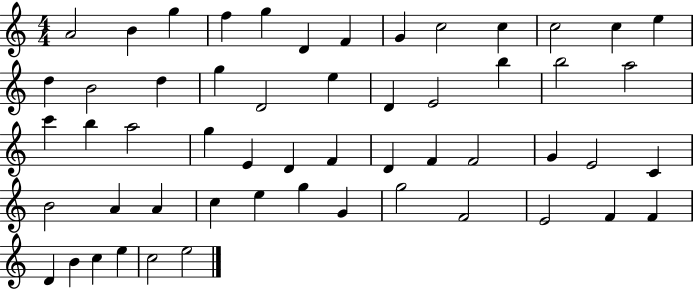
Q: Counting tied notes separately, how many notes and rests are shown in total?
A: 55